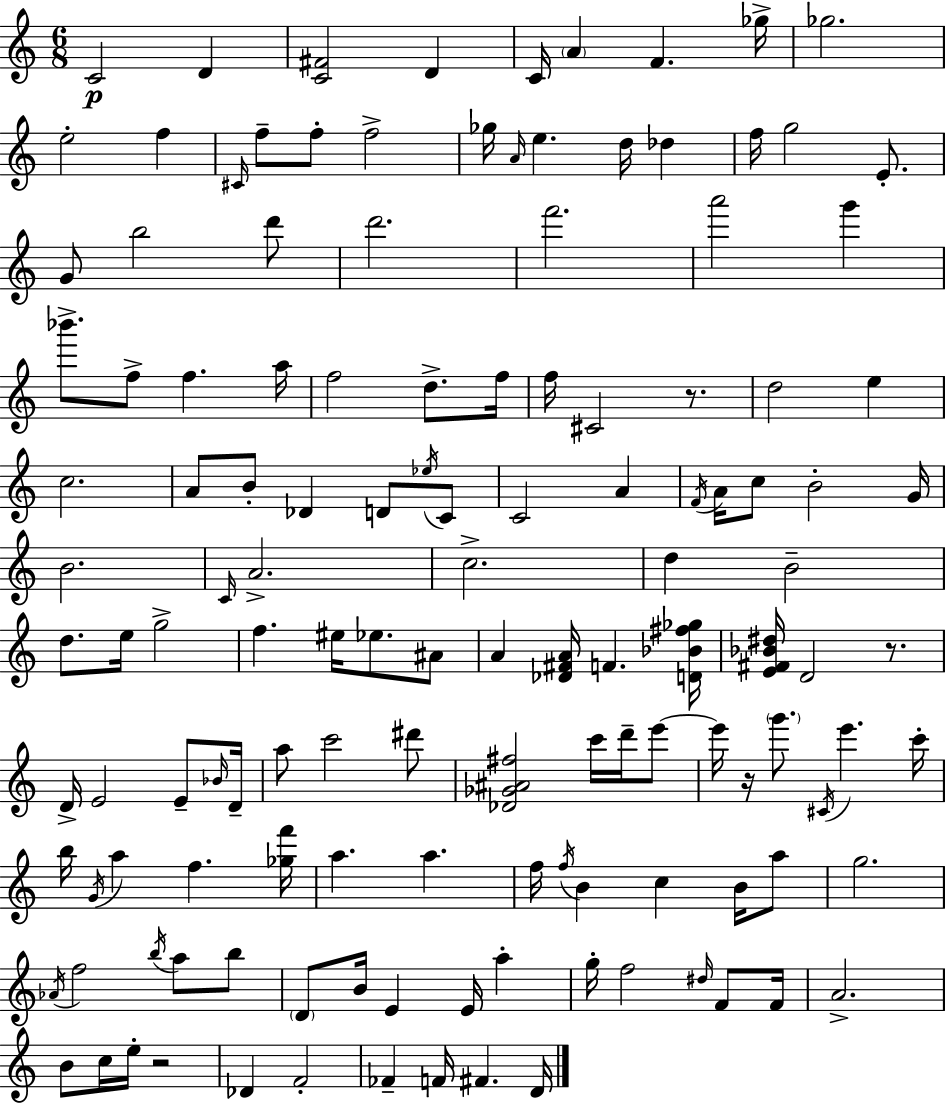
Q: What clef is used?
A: treble